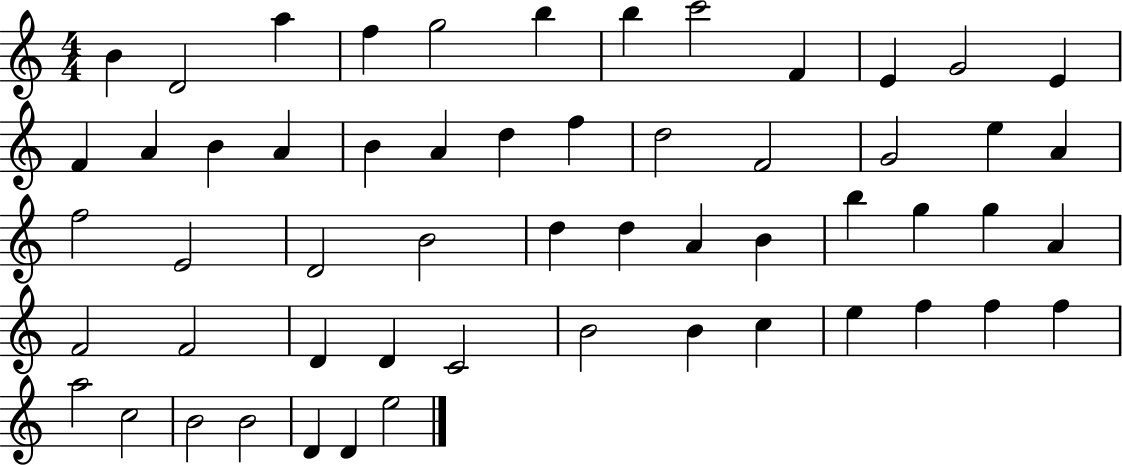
B4/q D4/h A5/q F5/q G5/h B5/q B5/q C6/h F4/q E4/q G4/h E4/q F4/q A4/q B4/q A4/q B4/q A4/q D5/q F5/q D5/h F4/h G4/h E5/q A4/q F5/h E4/h D4/h B4/h D5/q D5/q A4/q B4/q B5/q G5/q G5/q A4/q F4/h F4/h D4/q D4/q C4/h B4/h B4/q C5/q E5/q F5/q F5/q F5/q A5/h C5/h B4/h B4/h D4/q D4/q E5/h